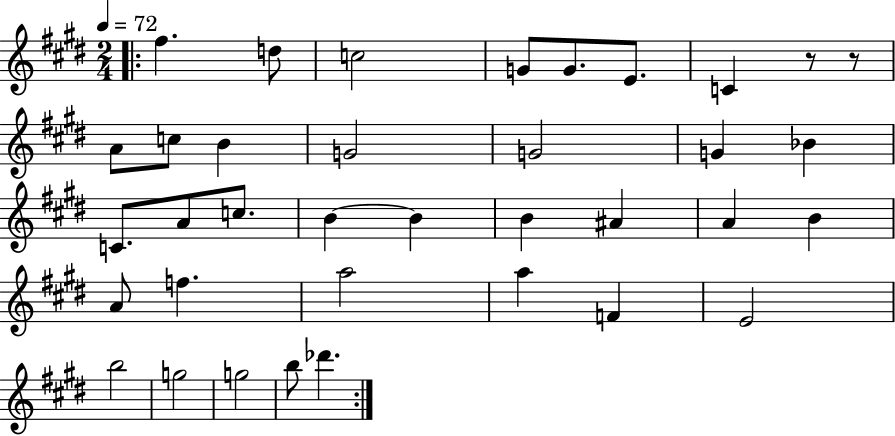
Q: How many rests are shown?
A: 2